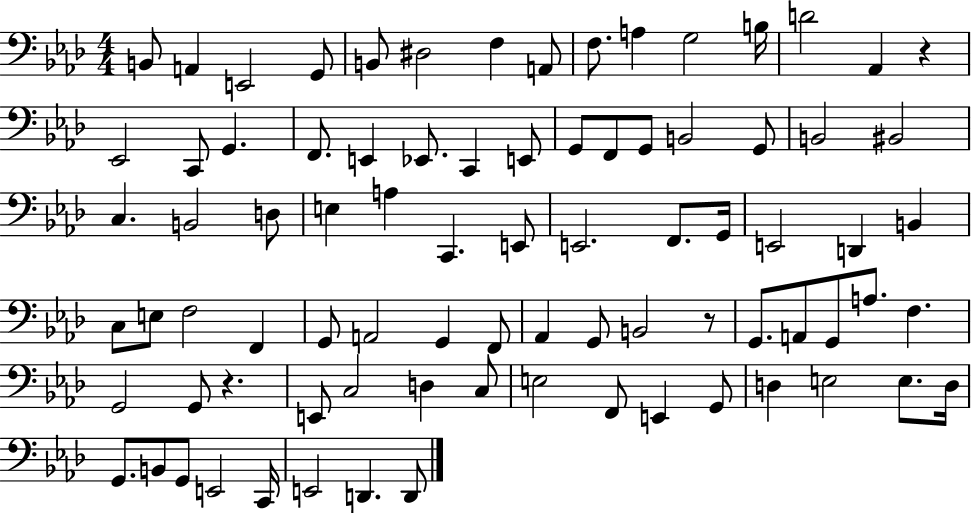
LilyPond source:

{
  \clef bass
  \numericTimeSignature
  \time 4/4
  \key aes \major
  b,8 a,4 e,2 g,8 | b,8 dis2 f4 a,8 | f8. a4 g2 b16 | d'2 aes,4 r4 | \break ees,2 c,8 g,4. | f,8. e,4 ees,8. c,4 e,8 | g,8 f,8 g,8 b,2 g,8 | b,2 bis,2 | \break c4. b,2 d8 | e4 a4 c,4. e,8 | e,2. f,8. g,16 | e,2 d,4 b,4 | \break c8 e8 f2 f,4 | g,8 a,2 g,4 f,8 | aes,4 g,8 b,2 r8 | g,8. a,8 g,8 a8. f4. | \break g,2 g,8 r4. | e,8 c2 d4 c8 | e2 f,8 e,4 g,8 | d4 e2 e8. d16 | \break g,8. b,8 g,8 e,2 c,16 | e,2 d,4. d,8 | \bar "|."
}